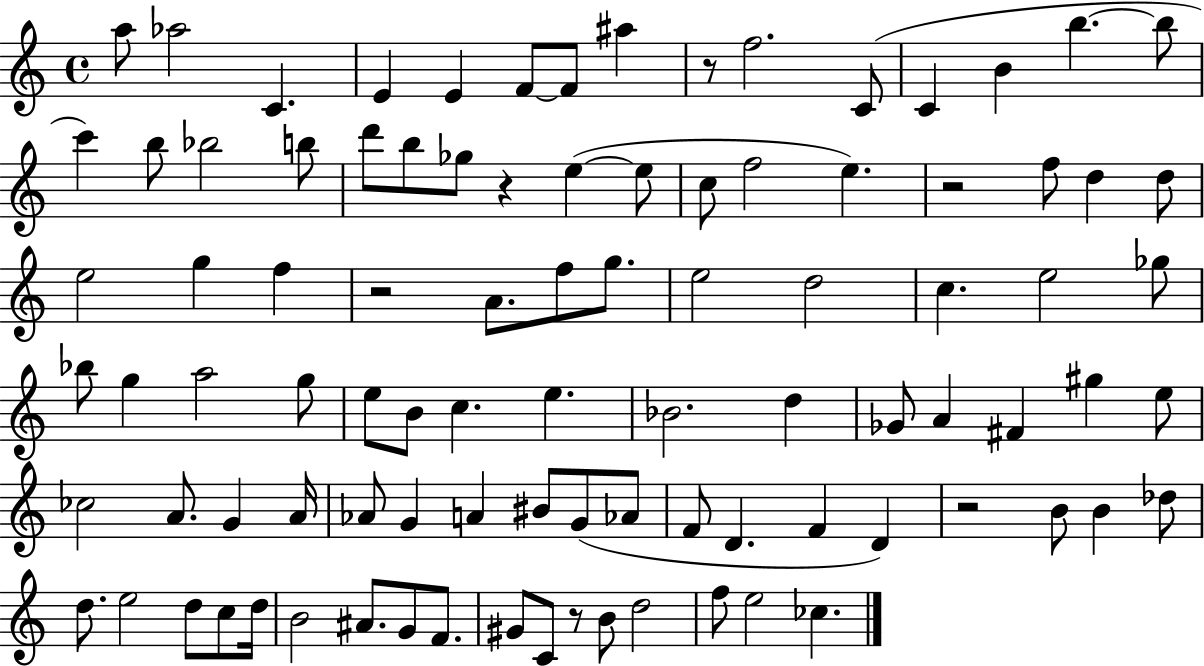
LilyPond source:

{
  \clef treble
  \time 4/4
  \defaultTimeSignature
  \key c \major
  a''8 aes''2 c'4. | e'4 e'4 f'8~ f'8 ais''4 | r8 f''2. c'8( | c'4 b'4 b''4.~ b''8 | \break c'''4) b''8 bes''2 b''8 | d'''8 b''8 ges''8 r4 e''4~( e''8 | c''8 f''2 e''4.) | r2 f''8 d''4 d''8 | \break e''2 g''4 f''4 | r2 a'8. f''8 g''8. | e''2 d''2 | c''4. e''2 ges''8 | \break bes''8 g''4 a''2 g''8 | e''8 b'8 c''4. e''4. | bes'2. d''4 | ges'8 a'4 fis'4 gis''4 e''8 | \break ces''2 a'8. g'4 a'16 | aes'8 g'4 a'4 bis'8 g'8( aes'8 | f'8 d'4. f'4 d'4) | r2 b'8 b'4 des''8 | \break d''8. e''2 d''8 c''8 d''16 | b'2 ais'8. g'8 f'8. | gis'8 c'8 r8 b'8 d''2 | f''8 e''2 ces''4. | \break \bar "|."
}